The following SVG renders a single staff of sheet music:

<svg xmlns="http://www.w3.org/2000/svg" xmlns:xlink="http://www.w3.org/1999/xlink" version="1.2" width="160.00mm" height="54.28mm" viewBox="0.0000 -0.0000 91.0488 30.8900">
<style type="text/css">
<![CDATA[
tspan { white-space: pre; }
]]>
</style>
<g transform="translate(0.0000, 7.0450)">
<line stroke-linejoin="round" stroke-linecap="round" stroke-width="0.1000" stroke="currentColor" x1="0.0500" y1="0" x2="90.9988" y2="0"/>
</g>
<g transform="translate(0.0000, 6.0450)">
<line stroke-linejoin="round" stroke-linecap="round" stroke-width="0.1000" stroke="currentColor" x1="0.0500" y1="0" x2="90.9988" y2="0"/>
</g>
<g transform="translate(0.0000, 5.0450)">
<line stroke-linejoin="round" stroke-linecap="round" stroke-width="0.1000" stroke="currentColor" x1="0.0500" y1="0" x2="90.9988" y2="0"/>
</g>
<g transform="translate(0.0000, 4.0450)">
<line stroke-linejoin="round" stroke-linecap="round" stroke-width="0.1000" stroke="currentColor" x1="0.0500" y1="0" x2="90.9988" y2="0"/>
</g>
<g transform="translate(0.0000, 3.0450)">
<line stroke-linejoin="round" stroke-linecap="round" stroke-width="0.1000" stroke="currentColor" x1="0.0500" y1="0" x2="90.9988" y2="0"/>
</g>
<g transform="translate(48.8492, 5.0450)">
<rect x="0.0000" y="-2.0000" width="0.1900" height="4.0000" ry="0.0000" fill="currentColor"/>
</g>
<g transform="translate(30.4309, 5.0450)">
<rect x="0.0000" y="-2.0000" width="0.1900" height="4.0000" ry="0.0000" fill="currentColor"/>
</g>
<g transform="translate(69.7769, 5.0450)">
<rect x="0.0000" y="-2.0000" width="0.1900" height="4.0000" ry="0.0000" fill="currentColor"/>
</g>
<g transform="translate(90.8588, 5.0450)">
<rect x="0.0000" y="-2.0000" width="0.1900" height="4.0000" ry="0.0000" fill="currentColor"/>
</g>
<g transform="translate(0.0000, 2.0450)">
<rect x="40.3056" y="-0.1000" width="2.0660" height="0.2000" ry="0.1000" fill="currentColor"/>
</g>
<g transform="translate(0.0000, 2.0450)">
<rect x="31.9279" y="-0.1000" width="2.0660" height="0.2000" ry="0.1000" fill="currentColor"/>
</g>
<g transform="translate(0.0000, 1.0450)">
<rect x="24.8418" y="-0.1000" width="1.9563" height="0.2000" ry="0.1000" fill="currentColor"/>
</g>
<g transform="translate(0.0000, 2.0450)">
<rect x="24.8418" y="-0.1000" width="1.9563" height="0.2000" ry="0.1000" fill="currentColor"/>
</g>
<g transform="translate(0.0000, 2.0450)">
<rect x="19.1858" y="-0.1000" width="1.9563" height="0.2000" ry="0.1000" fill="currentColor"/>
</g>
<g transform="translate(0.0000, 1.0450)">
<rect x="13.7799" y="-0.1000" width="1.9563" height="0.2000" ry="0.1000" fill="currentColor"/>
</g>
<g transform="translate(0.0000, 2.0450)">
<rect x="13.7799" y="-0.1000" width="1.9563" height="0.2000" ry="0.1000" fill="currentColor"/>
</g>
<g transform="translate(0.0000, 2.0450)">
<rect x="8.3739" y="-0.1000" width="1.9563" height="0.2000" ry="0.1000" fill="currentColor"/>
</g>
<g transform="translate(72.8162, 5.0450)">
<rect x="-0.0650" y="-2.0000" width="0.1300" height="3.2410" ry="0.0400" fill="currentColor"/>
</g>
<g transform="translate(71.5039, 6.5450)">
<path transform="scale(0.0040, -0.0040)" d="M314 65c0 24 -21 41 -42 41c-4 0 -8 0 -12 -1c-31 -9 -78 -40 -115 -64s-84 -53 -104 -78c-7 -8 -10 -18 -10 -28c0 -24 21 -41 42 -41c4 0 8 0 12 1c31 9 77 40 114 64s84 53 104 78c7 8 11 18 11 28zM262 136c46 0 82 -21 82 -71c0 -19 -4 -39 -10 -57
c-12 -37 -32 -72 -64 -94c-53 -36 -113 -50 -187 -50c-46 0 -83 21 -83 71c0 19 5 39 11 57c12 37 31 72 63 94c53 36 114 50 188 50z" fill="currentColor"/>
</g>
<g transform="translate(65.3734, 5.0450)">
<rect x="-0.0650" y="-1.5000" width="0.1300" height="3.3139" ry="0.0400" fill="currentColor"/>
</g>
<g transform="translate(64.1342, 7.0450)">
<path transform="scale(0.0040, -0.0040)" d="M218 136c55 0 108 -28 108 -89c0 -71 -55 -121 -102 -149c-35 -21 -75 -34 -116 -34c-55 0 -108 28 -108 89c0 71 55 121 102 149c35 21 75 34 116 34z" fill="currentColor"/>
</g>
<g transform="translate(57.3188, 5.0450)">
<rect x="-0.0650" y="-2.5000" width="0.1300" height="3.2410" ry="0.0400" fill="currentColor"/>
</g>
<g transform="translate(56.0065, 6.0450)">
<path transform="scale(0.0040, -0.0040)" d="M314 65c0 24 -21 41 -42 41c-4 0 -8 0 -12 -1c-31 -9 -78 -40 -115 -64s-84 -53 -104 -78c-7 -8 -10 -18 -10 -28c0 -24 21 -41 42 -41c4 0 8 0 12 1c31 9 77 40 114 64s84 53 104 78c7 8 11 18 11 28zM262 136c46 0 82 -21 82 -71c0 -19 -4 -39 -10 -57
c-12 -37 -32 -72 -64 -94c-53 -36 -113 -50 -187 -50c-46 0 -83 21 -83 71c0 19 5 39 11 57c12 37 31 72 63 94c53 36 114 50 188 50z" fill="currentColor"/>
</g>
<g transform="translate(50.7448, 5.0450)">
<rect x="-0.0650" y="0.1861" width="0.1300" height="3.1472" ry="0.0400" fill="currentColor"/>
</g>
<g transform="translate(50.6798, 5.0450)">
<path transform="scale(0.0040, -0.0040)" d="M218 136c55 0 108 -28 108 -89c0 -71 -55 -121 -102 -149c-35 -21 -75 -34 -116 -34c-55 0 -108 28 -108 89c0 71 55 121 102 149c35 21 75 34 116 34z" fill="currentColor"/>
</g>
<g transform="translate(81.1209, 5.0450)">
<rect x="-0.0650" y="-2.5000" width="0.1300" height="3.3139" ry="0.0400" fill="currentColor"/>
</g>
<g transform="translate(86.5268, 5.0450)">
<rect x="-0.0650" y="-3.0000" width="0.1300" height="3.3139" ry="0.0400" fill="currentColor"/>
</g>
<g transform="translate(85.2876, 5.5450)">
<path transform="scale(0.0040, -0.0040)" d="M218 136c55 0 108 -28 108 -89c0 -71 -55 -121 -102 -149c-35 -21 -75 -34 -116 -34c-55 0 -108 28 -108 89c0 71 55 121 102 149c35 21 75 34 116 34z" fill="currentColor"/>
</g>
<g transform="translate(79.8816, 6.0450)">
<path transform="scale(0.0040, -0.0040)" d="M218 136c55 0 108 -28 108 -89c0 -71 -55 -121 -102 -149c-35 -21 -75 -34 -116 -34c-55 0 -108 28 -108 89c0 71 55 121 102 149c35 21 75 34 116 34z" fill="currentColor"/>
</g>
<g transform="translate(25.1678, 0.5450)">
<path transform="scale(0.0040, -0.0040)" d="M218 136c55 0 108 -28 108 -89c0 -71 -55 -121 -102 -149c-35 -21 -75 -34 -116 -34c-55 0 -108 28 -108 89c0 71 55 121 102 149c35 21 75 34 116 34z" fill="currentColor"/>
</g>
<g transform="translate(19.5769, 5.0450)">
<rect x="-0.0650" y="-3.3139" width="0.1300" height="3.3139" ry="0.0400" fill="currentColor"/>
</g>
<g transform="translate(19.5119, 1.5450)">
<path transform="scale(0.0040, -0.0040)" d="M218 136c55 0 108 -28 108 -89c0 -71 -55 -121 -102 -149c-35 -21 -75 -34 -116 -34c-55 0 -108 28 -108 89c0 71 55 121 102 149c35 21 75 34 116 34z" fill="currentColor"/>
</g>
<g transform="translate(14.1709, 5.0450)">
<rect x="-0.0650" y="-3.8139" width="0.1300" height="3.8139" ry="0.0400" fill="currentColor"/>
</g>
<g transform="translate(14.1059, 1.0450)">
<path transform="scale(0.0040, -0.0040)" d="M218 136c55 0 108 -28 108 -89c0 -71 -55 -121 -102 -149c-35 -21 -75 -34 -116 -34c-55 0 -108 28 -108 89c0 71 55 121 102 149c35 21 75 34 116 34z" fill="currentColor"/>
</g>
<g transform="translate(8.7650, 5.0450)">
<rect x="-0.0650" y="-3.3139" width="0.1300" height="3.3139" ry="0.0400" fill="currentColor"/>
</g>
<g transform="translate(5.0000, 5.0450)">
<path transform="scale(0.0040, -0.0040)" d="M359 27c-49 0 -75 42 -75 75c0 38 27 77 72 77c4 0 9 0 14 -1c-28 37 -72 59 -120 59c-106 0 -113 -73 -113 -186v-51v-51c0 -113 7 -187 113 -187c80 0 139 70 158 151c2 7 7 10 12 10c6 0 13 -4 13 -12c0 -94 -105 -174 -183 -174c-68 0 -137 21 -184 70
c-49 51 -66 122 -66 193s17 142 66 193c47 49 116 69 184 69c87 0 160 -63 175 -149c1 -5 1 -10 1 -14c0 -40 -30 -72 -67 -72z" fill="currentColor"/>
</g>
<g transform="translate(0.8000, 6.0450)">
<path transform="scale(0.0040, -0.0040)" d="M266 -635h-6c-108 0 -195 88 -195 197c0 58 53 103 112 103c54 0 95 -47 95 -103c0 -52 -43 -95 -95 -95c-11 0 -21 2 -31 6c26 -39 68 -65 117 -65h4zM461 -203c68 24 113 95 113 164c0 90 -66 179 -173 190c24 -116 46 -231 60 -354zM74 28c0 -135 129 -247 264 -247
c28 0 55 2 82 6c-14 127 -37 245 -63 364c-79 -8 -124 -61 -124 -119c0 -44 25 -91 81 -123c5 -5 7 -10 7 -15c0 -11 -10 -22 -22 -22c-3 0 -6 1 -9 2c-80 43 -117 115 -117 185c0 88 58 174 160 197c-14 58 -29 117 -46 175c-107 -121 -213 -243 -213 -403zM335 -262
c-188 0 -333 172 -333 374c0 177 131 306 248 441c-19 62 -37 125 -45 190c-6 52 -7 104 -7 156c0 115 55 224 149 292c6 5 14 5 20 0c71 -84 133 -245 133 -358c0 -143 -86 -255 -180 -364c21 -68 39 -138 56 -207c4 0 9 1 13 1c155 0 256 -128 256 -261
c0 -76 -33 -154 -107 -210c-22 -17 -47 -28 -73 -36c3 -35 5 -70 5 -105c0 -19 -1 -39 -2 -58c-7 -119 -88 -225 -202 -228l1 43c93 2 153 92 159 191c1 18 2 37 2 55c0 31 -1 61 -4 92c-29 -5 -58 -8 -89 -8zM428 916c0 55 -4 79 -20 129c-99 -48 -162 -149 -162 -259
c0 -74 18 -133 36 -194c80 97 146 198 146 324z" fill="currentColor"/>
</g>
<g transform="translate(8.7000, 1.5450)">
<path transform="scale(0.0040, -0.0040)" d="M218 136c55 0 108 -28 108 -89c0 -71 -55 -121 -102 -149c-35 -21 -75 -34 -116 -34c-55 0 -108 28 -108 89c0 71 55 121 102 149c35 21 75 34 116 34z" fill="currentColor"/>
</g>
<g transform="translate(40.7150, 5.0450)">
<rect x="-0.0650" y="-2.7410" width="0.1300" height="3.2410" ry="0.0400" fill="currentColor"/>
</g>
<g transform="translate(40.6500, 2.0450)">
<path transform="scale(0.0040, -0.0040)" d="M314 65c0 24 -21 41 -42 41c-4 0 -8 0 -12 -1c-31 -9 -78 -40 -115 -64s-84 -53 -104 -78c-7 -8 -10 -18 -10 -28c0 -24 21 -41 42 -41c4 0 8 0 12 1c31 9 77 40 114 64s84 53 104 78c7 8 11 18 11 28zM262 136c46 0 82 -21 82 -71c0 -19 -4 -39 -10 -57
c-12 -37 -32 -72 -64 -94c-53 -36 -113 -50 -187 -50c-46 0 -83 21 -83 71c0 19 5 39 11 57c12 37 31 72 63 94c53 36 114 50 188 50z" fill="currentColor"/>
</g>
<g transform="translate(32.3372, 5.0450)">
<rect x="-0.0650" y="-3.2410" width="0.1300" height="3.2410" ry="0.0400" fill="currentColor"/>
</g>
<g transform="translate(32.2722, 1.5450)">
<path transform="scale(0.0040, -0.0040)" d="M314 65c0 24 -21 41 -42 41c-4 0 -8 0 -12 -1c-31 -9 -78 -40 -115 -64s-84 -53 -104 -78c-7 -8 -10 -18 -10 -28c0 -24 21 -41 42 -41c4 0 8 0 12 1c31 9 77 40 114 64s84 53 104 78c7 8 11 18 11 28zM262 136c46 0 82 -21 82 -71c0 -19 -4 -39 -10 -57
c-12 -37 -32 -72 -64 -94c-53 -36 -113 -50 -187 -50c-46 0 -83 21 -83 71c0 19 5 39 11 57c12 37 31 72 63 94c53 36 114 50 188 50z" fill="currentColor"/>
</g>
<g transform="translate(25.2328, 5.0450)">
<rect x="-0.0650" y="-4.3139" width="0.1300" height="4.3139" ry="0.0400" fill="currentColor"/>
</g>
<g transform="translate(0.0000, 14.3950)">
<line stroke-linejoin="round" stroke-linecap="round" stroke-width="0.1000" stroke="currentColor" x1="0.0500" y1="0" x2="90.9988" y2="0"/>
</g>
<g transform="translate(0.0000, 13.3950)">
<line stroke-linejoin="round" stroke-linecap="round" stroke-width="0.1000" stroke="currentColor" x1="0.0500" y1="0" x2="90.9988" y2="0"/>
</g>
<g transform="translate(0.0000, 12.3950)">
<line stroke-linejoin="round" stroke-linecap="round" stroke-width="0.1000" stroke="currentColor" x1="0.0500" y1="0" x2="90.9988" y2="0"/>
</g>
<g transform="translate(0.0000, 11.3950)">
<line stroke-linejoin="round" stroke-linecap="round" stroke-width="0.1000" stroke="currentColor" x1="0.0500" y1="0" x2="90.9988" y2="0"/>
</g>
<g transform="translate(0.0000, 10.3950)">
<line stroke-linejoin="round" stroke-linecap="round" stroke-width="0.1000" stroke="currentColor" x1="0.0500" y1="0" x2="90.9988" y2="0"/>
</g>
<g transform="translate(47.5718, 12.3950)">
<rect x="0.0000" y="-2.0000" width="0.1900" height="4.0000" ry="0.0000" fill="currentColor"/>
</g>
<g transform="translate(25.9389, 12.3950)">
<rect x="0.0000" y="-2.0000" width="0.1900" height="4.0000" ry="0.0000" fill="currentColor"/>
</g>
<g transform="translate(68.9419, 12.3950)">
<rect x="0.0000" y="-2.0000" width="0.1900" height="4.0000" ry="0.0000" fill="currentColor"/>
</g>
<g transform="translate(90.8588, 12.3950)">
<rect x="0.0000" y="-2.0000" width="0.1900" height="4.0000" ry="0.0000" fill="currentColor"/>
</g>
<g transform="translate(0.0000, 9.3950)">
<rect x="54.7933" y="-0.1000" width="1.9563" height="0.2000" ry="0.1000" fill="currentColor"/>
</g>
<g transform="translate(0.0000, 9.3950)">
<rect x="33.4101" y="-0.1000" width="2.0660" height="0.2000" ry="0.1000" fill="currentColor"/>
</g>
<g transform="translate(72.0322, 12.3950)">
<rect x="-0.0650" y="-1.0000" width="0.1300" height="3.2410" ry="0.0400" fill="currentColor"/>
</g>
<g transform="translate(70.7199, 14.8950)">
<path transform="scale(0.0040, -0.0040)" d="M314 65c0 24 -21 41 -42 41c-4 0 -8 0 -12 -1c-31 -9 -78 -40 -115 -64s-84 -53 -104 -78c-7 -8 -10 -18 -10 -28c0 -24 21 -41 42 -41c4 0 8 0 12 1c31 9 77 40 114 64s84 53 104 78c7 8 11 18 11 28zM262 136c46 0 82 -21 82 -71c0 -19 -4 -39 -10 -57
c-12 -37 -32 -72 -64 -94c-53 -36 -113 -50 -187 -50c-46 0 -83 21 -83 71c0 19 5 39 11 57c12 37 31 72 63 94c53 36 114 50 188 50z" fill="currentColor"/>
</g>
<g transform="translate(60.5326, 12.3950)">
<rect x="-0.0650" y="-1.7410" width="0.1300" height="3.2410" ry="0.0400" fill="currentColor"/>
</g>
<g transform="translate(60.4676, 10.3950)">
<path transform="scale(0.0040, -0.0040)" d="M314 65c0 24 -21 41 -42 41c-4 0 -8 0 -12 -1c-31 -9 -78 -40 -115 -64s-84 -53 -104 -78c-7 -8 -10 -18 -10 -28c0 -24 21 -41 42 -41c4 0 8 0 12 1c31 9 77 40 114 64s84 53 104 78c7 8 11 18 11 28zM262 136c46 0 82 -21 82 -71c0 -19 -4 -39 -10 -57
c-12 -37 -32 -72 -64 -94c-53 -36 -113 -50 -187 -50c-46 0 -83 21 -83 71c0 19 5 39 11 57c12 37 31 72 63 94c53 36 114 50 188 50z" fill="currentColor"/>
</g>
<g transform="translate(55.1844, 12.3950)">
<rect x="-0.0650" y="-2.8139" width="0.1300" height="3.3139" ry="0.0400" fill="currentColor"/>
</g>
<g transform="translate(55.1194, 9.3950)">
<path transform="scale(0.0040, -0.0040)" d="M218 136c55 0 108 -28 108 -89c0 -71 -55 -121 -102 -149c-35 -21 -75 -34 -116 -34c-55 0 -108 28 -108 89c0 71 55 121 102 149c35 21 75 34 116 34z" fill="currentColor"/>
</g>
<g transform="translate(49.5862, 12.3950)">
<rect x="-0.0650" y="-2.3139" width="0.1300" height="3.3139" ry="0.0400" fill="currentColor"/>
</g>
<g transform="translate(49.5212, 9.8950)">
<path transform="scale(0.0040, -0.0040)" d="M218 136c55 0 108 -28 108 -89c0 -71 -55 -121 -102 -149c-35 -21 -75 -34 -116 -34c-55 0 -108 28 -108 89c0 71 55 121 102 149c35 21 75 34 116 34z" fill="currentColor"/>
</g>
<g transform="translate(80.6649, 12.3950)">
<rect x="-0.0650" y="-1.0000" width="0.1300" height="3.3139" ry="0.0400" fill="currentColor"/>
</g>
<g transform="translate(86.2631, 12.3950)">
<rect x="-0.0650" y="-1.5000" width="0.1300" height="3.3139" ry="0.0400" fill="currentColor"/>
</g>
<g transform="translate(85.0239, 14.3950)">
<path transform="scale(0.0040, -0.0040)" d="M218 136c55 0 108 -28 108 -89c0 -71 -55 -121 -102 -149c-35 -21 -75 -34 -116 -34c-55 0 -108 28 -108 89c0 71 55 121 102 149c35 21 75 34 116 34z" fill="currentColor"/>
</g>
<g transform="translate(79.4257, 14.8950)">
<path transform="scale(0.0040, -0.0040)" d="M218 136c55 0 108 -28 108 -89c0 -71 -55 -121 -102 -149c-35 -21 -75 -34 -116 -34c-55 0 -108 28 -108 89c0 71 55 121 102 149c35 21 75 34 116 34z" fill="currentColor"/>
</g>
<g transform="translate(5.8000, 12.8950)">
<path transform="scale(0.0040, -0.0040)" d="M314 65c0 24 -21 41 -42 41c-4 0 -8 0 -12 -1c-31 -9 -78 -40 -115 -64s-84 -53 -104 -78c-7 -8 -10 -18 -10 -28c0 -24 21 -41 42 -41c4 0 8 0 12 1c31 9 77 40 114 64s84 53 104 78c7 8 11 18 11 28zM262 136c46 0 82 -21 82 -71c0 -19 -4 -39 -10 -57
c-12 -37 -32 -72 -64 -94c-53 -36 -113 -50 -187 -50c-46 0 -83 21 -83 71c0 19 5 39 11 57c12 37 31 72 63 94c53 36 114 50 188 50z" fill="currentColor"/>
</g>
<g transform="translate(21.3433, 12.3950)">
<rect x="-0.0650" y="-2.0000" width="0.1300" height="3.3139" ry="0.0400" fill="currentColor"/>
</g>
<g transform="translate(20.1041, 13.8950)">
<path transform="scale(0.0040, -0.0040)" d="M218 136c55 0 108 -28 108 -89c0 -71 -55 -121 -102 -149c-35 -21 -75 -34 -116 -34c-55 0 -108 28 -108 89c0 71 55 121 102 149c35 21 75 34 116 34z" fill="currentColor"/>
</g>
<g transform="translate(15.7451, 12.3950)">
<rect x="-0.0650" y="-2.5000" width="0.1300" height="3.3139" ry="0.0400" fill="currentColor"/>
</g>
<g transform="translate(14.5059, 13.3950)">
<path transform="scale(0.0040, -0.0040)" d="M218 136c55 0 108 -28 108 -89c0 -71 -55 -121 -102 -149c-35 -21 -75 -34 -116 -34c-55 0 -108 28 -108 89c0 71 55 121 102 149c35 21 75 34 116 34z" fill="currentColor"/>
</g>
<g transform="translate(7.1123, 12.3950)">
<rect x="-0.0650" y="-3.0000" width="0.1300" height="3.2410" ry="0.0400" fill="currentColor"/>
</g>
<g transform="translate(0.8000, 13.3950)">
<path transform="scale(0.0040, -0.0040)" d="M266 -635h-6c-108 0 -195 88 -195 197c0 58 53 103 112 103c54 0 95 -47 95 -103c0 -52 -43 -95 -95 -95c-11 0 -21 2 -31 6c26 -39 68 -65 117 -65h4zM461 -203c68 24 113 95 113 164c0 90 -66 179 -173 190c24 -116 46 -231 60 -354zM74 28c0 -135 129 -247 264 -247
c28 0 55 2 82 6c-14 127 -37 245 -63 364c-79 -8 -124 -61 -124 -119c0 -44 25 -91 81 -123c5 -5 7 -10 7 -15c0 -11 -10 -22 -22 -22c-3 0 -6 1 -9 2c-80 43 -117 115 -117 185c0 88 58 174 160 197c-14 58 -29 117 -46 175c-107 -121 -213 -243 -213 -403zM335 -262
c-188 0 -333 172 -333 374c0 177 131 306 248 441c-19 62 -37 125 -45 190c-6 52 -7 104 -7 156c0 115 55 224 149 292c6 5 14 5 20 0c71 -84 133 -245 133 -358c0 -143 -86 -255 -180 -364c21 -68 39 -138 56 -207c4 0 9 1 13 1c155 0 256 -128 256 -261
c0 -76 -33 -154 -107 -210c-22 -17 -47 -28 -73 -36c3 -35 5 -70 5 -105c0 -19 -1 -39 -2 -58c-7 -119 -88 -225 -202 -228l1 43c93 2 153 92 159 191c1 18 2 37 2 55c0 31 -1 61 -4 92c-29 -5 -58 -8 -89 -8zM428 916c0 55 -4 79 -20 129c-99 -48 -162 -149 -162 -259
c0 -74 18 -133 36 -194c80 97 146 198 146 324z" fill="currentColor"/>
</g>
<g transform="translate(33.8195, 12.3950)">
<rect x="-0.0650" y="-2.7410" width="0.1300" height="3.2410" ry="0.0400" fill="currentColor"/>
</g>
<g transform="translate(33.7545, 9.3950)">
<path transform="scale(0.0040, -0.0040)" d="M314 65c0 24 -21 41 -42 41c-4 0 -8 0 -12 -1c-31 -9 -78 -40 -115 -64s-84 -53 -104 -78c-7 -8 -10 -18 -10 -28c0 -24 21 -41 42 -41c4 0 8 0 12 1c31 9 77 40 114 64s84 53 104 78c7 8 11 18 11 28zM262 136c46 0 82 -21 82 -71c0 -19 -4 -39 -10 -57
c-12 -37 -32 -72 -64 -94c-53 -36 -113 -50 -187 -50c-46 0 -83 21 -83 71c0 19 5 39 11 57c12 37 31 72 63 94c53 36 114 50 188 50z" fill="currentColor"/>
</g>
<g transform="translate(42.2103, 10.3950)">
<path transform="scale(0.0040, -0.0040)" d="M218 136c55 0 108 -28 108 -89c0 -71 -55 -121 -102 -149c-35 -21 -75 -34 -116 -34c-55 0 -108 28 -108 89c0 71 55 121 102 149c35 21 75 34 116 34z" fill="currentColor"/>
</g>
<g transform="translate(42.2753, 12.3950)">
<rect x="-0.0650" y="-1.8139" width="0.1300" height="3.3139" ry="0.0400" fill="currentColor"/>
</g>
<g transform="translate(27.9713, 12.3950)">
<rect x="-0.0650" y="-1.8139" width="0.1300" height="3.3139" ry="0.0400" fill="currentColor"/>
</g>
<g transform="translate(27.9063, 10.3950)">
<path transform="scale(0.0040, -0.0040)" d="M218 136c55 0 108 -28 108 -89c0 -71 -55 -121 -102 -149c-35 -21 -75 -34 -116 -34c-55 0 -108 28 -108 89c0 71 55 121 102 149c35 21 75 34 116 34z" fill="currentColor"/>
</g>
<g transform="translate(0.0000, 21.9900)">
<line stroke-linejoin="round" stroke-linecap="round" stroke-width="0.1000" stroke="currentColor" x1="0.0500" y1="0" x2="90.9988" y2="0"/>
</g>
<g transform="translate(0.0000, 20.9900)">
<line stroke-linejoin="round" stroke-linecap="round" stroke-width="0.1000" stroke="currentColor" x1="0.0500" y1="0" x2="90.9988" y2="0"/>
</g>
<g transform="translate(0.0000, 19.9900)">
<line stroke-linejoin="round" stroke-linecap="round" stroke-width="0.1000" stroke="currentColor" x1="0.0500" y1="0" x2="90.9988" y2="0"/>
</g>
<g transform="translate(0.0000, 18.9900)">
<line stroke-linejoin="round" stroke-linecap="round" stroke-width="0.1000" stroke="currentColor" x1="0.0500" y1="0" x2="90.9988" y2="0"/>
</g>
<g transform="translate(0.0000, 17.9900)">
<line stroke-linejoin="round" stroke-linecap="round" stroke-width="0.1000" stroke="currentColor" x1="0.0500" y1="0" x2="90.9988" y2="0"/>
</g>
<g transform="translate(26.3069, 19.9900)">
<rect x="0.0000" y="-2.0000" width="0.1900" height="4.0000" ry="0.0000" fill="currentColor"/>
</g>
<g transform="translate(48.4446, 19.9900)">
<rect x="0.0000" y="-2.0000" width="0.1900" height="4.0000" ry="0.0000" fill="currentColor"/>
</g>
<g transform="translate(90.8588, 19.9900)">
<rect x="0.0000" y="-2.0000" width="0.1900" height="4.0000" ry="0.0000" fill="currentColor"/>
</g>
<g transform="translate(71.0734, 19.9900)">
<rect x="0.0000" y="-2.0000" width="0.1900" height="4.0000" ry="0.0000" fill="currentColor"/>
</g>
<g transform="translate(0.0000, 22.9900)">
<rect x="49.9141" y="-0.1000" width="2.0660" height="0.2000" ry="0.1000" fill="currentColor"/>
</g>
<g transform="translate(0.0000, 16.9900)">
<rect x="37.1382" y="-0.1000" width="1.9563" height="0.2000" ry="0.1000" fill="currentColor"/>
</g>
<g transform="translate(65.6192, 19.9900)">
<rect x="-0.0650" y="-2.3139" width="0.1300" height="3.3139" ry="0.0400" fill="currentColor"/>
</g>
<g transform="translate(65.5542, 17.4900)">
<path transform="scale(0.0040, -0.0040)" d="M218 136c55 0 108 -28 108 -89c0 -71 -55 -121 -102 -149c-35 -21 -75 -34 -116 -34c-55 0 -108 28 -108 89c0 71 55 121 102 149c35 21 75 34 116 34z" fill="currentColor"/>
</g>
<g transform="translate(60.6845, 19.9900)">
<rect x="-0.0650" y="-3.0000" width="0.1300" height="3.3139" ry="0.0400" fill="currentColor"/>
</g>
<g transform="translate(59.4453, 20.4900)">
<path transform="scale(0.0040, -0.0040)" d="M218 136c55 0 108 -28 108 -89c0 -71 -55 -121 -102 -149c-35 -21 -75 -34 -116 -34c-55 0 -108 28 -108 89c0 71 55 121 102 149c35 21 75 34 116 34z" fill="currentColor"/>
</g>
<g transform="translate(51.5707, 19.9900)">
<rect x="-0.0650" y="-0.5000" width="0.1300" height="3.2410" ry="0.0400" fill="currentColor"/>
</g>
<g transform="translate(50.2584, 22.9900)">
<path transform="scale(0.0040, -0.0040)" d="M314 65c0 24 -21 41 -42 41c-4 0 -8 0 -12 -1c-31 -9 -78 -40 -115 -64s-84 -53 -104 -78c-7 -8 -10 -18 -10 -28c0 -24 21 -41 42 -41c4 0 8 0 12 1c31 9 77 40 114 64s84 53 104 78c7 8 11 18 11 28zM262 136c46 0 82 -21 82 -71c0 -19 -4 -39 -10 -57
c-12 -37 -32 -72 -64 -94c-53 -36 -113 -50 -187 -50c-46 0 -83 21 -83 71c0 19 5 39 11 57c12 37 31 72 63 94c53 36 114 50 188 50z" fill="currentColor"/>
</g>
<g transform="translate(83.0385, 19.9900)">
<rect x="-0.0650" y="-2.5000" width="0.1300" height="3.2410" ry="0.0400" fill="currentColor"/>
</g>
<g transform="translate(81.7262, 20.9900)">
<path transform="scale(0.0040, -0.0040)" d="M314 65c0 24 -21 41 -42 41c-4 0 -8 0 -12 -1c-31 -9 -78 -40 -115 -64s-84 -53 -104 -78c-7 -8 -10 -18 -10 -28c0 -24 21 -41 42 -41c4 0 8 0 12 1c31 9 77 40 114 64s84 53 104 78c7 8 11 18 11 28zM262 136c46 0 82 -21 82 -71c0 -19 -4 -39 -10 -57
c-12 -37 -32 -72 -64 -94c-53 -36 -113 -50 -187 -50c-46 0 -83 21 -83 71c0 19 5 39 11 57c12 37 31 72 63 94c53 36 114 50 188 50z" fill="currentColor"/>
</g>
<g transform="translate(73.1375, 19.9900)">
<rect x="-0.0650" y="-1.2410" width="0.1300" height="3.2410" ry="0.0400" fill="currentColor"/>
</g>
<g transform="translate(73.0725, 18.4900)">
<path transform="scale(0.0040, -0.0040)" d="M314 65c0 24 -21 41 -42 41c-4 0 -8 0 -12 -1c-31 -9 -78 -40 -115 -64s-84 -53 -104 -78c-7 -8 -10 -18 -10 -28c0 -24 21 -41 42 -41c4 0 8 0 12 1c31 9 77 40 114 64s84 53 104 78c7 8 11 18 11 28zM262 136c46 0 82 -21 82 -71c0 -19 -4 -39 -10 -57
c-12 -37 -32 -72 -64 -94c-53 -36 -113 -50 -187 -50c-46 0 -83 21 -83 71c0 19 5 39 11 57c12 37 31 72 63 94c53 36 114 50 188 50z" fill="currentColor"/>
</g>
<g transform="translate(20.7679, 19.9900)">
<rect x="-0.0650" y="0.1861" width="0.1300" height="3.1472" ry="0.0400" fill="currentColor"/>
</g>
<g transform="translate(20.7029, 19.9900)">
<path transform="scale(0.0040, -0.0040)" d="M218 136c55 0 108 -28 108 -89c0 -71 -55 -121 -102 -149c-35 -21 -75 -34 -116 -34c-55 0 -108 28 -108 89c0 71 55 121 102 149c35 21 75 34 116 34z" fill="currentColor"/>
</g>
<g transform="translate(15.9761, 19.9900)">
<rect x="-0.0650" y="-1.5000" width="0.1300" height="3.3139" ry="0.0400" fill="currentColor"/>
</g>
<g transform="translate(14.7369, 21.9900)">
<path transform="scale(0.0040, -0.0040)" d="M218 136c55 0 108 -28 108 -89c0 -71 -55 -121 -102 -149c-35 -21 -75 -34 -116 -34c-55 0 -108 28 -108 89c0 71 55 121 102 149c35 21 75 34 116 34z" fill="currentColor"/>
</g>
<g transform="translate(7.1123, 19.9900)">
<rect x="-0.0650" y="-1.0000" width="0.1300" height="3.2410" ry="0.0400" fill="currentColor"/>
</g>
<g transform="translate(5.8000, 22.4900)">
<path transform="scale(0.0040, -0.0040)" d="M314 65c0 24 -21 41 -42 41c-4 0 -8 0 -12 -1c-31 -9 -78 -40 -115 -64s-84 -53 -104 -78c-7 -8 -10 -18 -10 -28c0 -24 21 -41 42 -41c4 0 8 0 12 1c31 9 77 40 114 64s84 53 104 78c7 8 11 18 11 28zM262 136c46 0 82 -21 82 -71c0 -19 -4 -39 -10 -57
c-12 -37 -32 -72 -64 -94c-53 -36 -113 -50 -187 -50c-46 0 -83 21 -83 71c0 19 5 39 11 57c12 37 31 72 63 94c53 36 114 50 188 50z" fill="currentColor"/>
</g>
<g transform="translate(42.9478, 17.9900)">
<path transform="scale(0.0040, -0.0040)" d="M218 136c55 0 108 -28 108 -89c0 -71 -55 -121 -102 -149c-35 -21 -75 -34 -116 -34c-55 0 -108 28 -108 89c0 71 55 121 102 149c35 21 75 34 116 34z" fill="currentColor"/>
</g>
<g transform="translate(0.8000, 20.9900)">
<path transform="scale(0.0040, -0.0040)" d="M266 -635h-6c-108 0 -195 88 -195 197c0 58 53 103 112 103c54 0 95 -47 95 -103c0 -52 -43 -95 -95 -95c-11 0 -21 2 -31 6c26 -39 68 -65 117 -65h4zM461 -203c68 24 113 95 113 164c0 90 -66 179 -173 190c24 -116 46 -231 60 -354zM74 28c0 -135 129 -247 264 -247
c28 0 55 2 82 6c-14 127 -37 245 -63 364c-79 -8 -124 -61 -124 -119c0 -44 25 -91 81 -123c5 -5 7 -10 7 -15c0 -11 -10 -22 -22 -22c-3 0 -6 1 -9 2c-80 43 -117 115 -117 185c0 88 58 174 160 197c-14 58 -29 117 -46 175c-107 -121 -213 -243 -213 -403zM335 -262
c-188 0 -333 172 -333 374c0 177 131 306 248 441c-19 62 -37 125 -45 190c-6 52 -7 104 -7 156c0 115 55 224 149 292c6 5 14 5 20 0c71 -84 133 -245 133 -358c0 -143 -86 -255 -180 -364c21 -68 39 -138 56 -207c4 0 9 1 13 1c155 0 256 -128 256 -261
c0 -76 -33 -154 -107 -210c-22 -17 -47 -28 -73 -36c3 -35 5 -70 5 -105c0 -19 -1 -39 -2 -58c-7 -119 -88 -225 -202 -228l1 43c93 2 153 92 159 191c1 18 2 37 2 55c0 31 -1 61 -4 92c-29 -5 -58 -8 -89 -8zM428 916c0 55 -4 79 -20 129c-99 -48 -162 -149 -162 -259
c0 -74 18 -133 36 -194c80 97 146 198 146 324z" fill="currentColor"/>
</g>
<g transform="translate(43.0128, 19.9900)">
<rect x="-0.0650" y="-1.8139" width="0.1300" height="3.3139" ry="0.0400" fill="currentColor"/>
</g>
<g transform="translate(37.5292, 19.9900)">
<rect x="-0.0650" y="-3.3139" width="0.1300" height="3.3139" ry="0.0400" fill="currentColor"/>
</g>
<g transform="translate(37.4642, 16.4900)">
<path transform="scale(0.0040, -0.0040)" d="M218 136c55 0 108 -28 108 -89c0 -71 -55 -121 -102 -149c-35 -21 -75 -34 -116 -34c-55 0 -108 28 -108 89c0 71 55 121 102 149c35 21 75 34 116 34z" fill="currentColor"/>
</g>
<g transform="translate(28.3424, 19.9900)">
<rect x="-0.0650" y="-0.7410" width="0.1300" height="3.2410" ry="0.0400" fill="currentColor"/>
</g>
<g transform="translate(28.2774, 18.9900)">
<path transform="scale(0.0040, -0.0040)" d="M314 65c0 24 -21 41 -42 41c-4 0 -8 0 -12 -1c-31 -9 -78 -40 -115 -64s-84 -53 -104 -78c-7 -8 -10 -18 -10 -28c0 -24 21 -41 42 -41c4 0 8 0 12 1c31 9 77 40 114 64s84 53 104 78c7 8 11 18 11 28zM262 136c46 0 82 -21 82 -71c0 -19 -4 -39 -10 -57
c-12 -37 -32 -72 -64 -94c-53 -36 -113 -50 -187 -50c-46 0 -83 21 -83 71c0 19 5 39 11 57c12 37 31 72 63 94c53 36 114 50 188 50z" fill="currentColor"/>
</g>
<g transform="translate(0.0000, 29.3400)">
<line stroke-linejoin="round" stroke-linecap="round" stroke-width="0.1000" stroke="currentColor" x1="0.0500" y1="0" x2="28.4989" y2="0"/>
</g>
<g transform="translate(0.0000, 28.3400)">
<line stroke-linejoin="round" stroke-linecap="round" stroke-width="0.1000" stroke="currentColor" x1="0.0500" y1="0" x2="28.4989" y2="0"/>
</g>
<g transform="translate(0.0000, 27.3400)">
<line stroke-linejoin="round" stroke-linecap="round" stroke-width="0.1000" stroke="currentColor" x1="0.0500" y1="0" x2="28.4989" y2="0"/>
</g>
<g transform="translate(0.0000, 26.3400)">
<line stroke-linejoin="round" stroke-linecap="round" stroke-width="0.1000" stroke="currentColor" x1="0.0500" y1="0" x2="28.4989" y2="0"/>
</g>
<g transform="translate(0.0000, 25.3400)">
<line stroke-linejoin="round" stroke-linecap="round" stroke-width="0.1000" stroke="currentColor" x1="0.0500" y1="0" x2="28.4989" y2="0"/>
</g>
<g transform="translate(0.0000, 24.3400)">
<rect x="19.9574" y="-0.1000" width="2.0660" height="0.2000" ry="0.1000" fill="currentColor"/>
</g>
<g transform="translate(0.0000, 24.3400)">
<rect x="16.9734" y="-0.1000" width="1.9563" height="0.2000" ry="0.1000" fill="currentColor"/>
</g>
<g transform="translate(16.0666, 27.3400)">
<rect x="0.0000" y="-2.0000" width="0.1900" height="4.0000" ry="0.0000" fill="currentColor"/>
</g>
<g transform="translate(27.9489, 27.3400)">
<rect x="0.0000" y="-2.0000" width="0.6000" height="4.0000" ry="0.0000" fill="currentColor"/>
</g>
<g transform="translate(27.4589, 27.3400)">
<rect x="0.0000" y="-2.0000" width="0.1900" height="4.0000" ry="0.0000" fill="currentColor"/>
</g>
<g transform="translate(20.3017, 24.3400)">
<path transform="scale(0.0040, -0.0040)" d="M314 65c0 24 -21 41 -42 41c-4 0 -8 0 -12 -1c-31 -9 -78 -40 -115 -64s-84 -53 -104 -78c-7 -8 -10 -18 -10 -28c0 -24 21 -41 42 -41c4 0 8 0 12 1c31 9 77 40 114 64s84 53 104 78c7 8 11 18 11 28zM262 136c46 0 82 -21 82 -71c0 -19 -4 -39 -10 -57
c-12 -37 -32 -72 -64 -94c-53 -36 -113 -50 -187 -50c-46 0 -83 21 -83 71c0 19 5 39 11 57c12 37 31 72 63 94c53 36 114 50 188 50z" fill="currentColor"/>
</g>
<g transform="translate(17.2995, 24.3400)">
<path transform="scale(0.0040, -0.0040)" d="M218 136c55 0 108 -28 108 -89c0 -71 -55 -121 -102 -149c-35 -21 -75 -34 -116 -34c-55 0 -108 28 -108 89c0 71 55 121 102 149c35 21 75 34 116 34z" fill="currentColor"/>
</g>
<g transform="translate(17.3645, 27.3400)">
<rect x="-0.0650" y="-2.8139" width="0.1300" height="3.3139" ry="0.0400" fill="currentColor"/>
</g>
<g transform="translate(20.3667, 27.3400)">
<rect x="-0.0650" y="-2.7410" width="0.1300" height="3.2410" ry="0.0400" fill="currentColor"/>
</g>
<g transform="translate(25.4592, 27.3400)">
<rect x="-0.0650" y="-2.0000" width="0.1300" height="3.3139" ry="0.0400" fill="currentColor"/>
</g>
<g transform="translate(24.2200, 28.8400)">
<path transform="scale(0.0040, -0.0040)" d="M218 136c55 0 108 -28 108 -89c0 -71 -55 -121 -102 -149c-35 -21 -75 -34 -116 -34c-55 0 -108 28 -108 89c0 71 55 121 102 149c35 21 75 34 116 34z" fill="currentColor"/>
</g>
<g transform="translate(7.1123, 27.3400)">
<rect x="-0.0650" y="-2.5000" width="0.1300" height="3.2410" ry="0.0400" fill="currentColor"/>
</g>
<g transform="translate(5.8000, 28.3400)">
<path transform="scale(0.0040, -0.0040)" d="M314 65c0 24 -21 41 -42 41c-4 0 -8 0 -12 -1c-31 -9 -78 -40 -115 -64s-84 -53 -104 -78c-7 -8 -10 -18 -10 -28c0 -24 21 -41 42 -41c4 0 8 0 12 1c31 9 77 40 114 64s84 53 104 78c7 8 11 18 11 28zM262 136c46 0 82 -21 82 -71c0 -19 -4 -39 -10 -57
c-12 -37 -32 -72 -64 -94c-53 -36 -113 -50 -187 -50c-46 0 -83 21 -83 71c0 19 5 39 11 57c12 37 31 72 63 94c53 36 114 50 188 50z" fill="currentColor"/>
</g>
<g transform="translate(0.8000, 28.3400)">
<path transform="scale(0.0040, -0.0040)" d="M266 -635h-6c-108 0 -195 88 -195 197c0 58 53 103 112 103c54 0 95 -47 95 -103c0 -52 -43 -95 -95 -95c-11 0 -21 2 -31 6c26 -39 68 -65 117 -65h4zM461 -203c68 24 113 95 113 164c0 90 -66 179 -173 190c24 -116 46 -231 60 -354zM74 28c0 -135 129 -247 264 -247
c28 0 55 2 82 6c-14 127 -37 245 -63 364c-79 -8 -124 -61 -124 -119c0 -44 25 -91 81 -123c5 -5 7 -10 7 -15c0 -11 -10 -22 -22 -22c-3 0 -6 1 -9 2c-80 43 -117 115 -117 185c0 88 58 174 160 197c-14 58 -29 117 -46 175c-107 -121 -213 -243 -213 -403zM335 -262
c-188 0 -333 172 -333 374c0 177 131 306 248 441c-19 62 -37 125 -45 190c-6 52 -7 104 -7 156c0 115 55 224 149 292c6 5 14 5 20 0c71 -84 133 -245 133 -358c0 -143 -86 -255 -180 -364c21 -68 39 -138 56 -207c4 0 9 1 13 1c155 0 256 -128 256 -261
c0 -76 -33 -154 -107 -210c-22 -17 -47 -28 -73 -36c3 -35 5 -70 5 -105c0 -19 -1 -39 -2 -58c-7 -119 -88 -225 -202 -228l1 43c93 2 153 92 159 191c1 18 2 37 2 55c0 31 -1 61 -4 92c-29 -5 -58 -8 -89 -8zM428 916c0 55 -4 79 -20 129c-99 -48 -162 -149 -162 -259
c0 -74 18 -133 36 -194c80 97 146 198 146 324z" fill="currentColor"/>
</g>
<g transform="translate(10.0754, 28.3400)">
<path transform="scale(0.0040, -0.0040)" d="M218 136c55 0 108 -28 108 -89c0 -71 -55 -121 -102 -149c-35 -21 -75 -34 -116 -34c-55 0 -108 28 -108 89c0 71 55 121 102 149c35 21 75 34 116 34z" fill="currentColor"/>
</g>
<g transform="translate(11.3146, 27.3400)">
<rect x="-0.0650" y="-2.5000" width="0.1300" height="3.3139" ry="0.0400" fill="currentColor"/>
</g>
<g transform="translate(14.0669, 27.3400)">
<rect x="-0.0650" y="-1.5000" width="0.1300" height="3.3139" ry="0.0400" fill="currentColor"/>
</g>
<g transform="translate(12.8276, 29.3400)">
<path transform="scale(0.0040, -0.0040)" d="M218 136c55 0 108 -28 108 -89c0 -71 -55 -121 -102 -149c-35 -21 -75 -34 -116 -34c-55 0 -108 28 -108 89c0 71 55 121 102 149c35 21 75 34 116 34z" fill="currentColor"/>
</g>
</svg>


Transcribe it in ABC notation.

X:1
T:
M:C
L:1/8
K:C
b2 c'2 b2 d'2 | b4 a4 | B2 G4 E2 | F4 G2 A2 |
A4 G2 F2 | f2 a4 f2 | g2 a2 f4 | D4 D2 E2 |
D4 E2 B2 | d4 b2 f2 | C4 A2 g2 | e4 G4 |
G4 G2 E2 | a2 a4 F2 |]